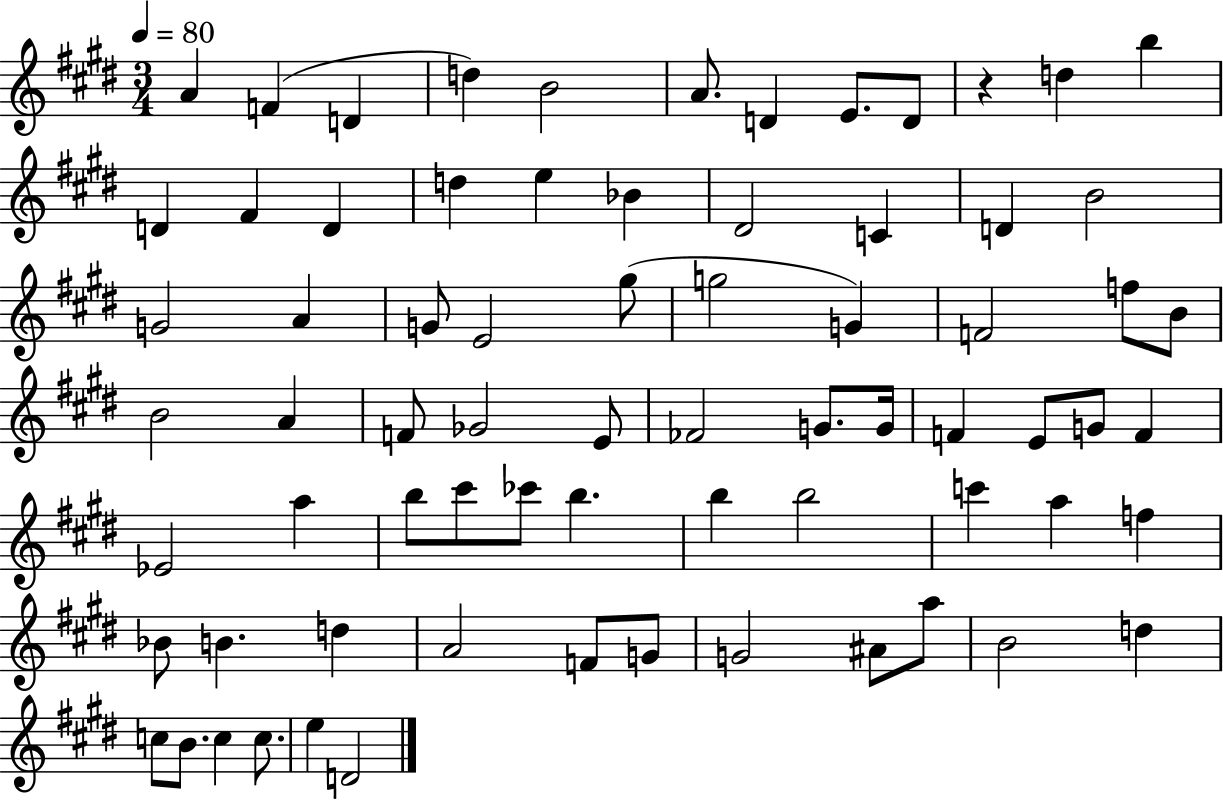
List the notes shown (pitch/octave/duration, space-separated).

A4/q F4/q D4/q D5/q B4/h A4/e. D4/q E4/e. D4/e R/q D5/q B5/q D4/q F#4/q D4/q D5/q E5/q Bb4/q D#4/h C4/q D4/q B4/h G4/h A4/q G4/e E4/h G#5/e G5/h G4/q F4/h F5/e B4/e B4/h A4/q F4/e Gb4/h E4/e Fb4/h G4/e. G4/s F4/q E4/e G4/e F4/q Eb4/h A5/q B5/e C#6/e Cb6/e B5/q. B5/q B5/h C6/q A5/q F5/q Bb4/e B4/q. D5/q A4/h F4/e G4/e G4/h A#4/e A5/e B4/h D5/q C5/e B4/e. C5/q C5/e. E5/q D4/h